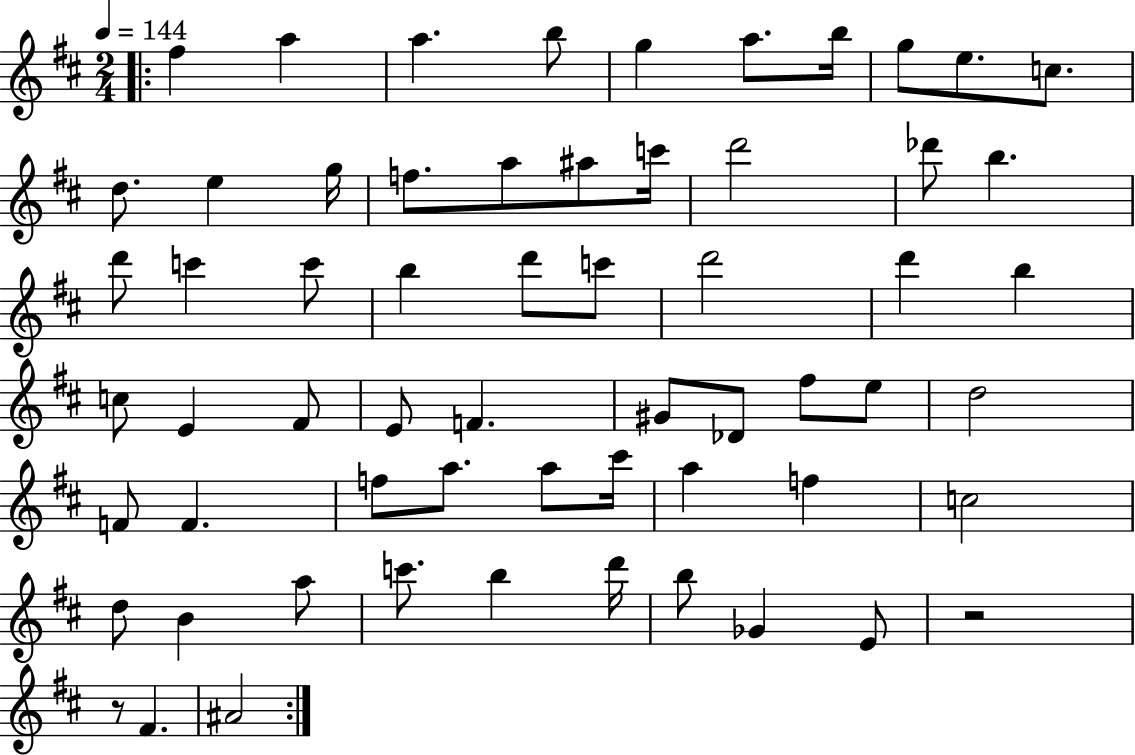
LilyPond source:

{
  \clef treble
  \numericTimeSignature
  \time 2/4
  \key d \major
  \tempo 4 = 144
  \repeat volta 2 { \bar ".|:" fis''4 a''4 | a''4. b''8 | g''4 a''8. b''16 | g''8 e''8. c''8. | \break d''8. e''4 g''16 | f''8. a''8 ais''8 c'''16 | d'''2 | des'''8 b''4. | \break d'''8 c'''4 c'''8 | b''4 d'''8 c'''8 | d'''2 | d'''4 b''4 | \break c''8 e'4 fis'8 | e'8 f'4. | gis'8 des'8 fis''8 e''8 | d''2 | \break f'8 f'4. | f''8 a''8. a''8 cis'''16 | a''4 f''4 | c''2 | \break d''8 b'4 a''8 | c'''8. b''4 d'''16 | b''8 ges'4 e'8 | r2 | \break r8 fis'4. | ais'2 | }
}